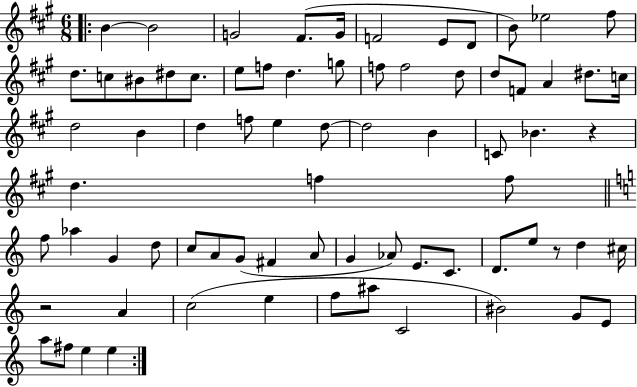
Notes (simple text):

B4/q B4/h G4/h F#4/e. G4/s F4/h E4/e D4/e B4/e Eb5/h F#5/e D5/e. C5/e B#4/e D#5/e C5/e. E5/e F5/e D5/q. G5/e F5/e F5/h D5/e D5/e F4/e A4/q D#5/e. C5/s D5/h B4/q D5/q F5/e E5/q D5/e D5/h B4/q C4/e Bb4/q. R/q D5/q. F5/q F5/e F5/e Ab5/q G4/q D5/e C5/e A4/e G4/e F#4/q A4/e G4/q Ab4/e E4/e. C4/e. D4/e. E5/e R/e D5/q C#5/s R/h A4/q C5/h E5/q F5/e A#5/e C4/h B#4/h G4/e E4/e A5/e F#5/e E5/q E5/q